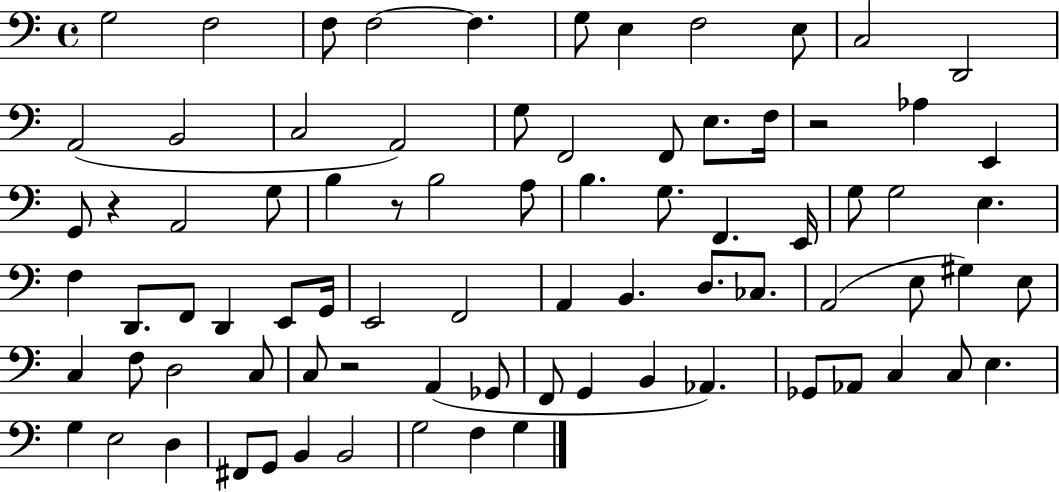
X:1
T:
M:C
L:1/8
K:C clef=bass
G,4 F,4 | F, F,4- F,3 | G, E,2 F,4 E, | C,4 D,,4 |
(A,,4 B,,4 | C,4 A,,4) | G, F,,4 F,, E,3/2 F,/2 | z4 _A,2 E,,2 |
G,, z2 A,,4 G, | B,2 z B,4 A, | B,3 G,3/2 F,,3 E,,/2 | G, G,4 E,3 |
F,2 D,,3/2 F,, D,,2 E,, G,,/2 | E,,4 F,,4 | A,,2 B,,3 D,3/2 _C,3/2 | (A,,4 E, ^G,2) E, |
C,2 F, D,4 C, | C, z4 (A,,2 _G,, | F,, G,,2 B,,2 _A,,3) | _G,, _A,, C,2 C, E,3 |
G,2 E,4 D,2 | ^F,, G,, B,,2 B,,4 | G,4 F,2 G,2 |]